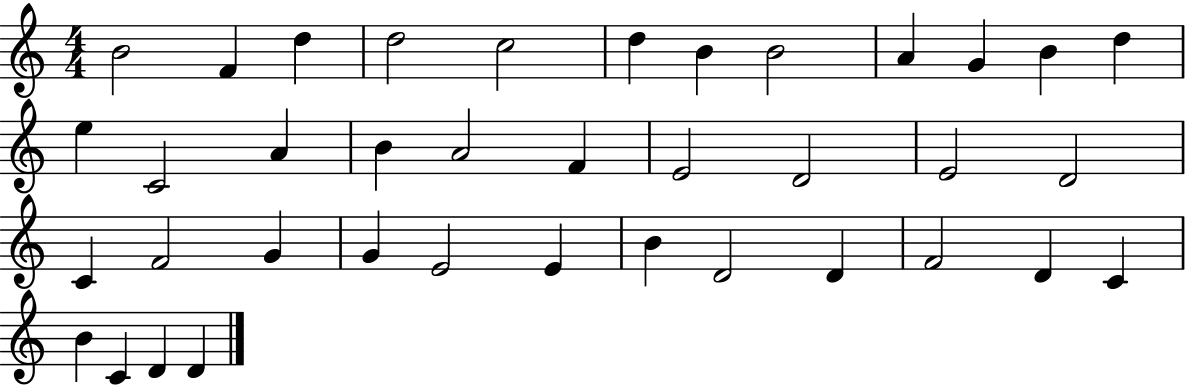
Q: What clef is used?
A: treble